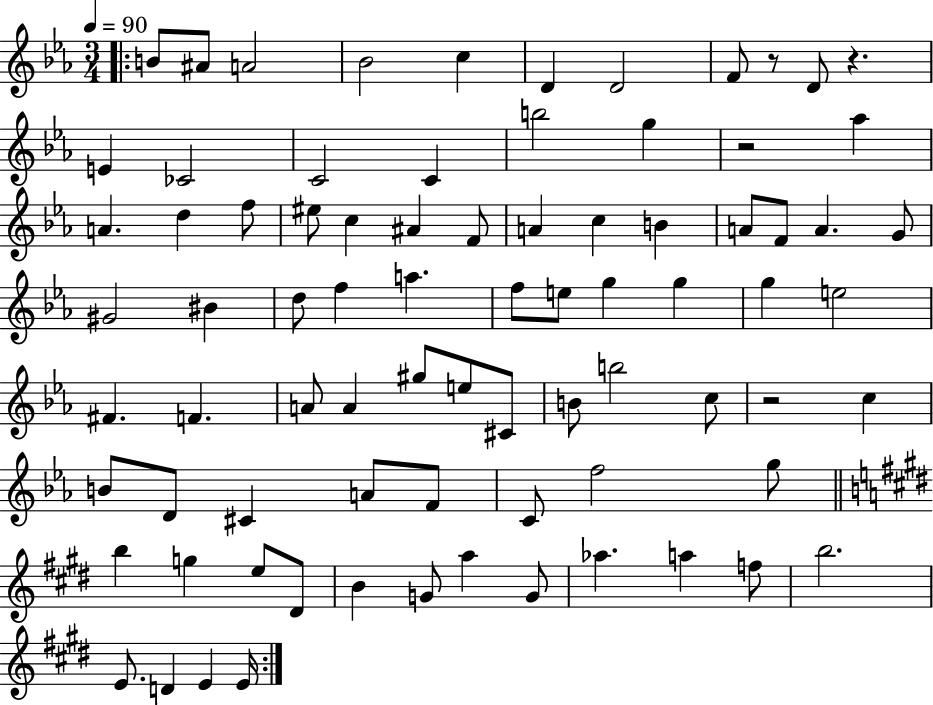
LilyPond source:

{
  \clef treble
  \numericTimeSignature
  \time 3/4
  \key ees \major
  \tempo 4 = 90
  \repeat volta 2 { \bar ".|:" b'8 ais'8 a'2 | bes'2 c''4 | d'4 d'2 | f'8 r8 d'8 r4. | \break e'4 ces'2 | c'2 c'4 | b''2 g''4 | r2 aes''4 | \break a'4. d''4 f''8 | eis''8 c''4 ais'4 f'8 | a'4 c''4 b'4 | a'8 f'8 a'4. g'8 | \break gis'2 bis'4 | d''8 f''4 a''4. | f''8 e''8 g''4 g''4 | g''4 e''2 | \break fis'4. f'4. | a'8 a'4 gis''8 e''8 cis'8 | b'8 b''2 c''8 | r2 c''4 | \break b'8 d'8 cis'4 a'8 f'8 | c'8 f''2 g''8 | \bar "||" \break \key e \major b''4 g''4 e''8 dis'8 | b'4 g'8 a''4 g'8 | aes''4. a''4 f''8 | b''2. | \break e'8. d'4 e'4 e'16 | }
}